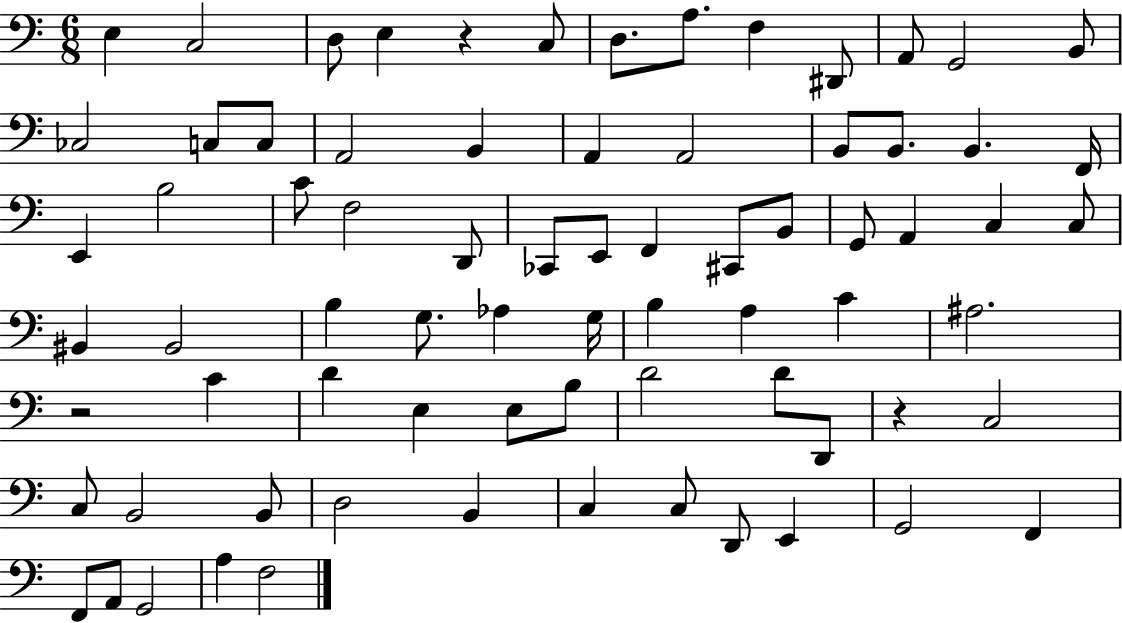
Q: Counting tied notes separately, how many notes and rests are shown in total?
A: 75